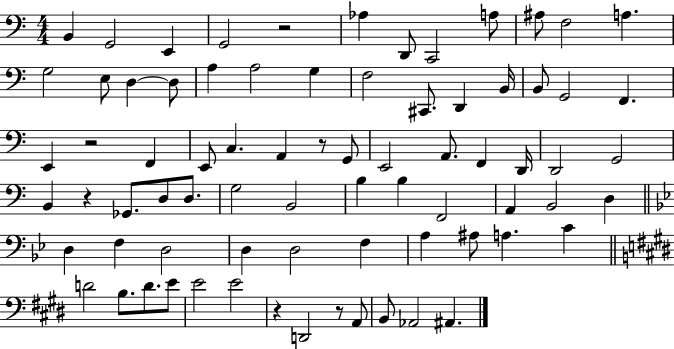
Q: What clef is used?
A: bass